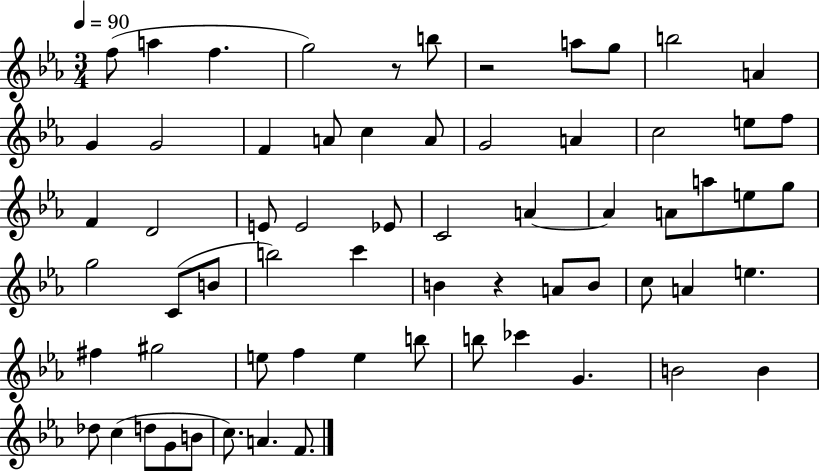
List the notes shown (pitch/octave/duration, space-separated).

F5/e A5/q F5/q. G5/h R/e B5/e R/h A5/e G5/e B5/h A4/q G4/q G4/h F4/q A4/e C5/q A4/e G4/h A4/q C5/h E5/e F5/e F4/q D4/h E4/e E4/h Eb4/e C4/h A4/q A4/q A4/e A5/e E5/e G5/e G5/h C4/e B4/e B5/h C6/q B4/q R/q A4/e B4/e C5/e A4/q E5/q. F#5/q G#5/h E5/e F5/q E5/q B5/e B5/e Cb6/q G4/q. B4/h B4/q Db5/e C5/q D5/e G4/e B4/e C5/e. A4/q. F4/e.